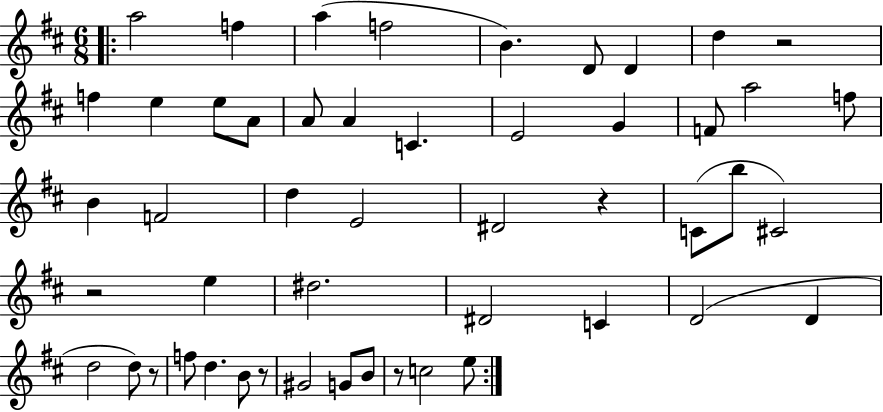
A5/h F5/q A5/q F5/h B4/q. D4/e D4/q D5/q R/h F5/q E5/q E5/e A4/e A4/e A4/q C4/q. E4/h G4/q F4/e A5/h F5/e B4/q F4/h D5/q E4/h D#4/h R/q C4/e B5/e C#4/h R/h E5/q D#5/h. D#4/h C4/q D4/h D4/q D5/h D5/e R/e F5/e D5/q. B4/e R/e G#4/h G4/e B4/e R/e C5/h E5/e